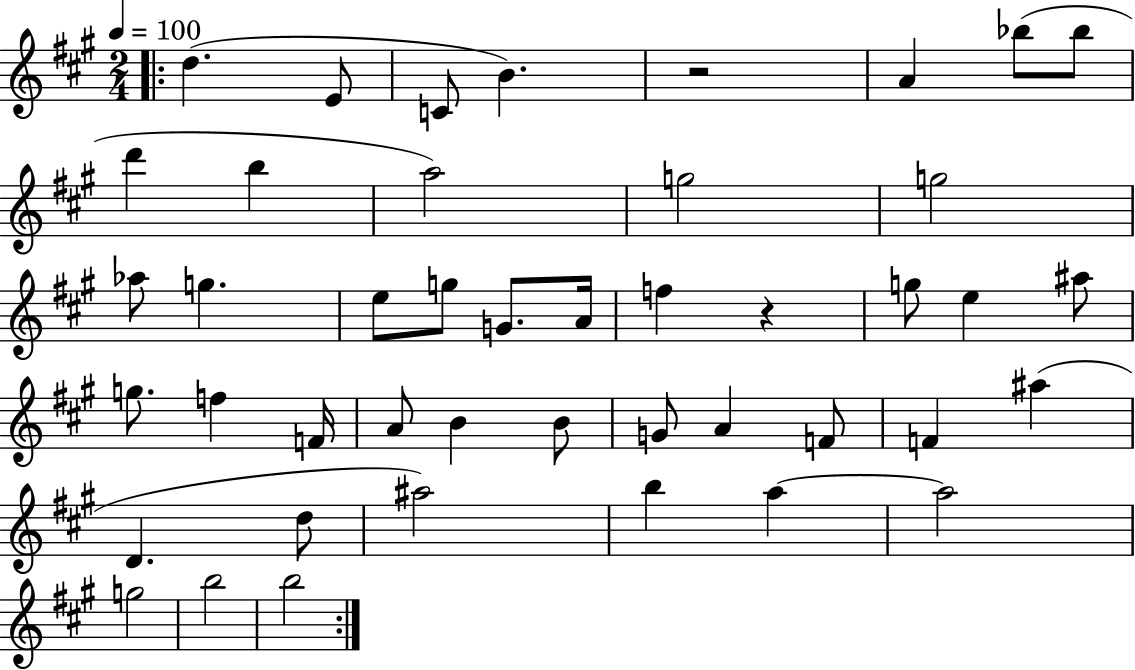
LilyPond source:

{
  \clef treble
  \numericTimeSignature
  \time 2/4
  \key a \major
  \tempo 4 = 100
  \repeat volta 2 { \bar ".|:" d''4.( e'8 | c'8 b'4.) | r2 | a'4 bes''8( bes''8 | \break d'''4 b''4 | a''2) | g''2 | g''2 | \break aes''8 g''4. | e''8 g''8 g'8. a'16 | f''4 r4 | g''8 e''4 ais''8 | \break g''8. f''4 f'16 | a'8 b'4 b'8 | g'8 a'4 f'8 | f'4 ais''4( | \break d'4. d''8 | ais''2) | b''4 a''4~ | a''2 | \break g''2 | b''2 | b''2 | }
}